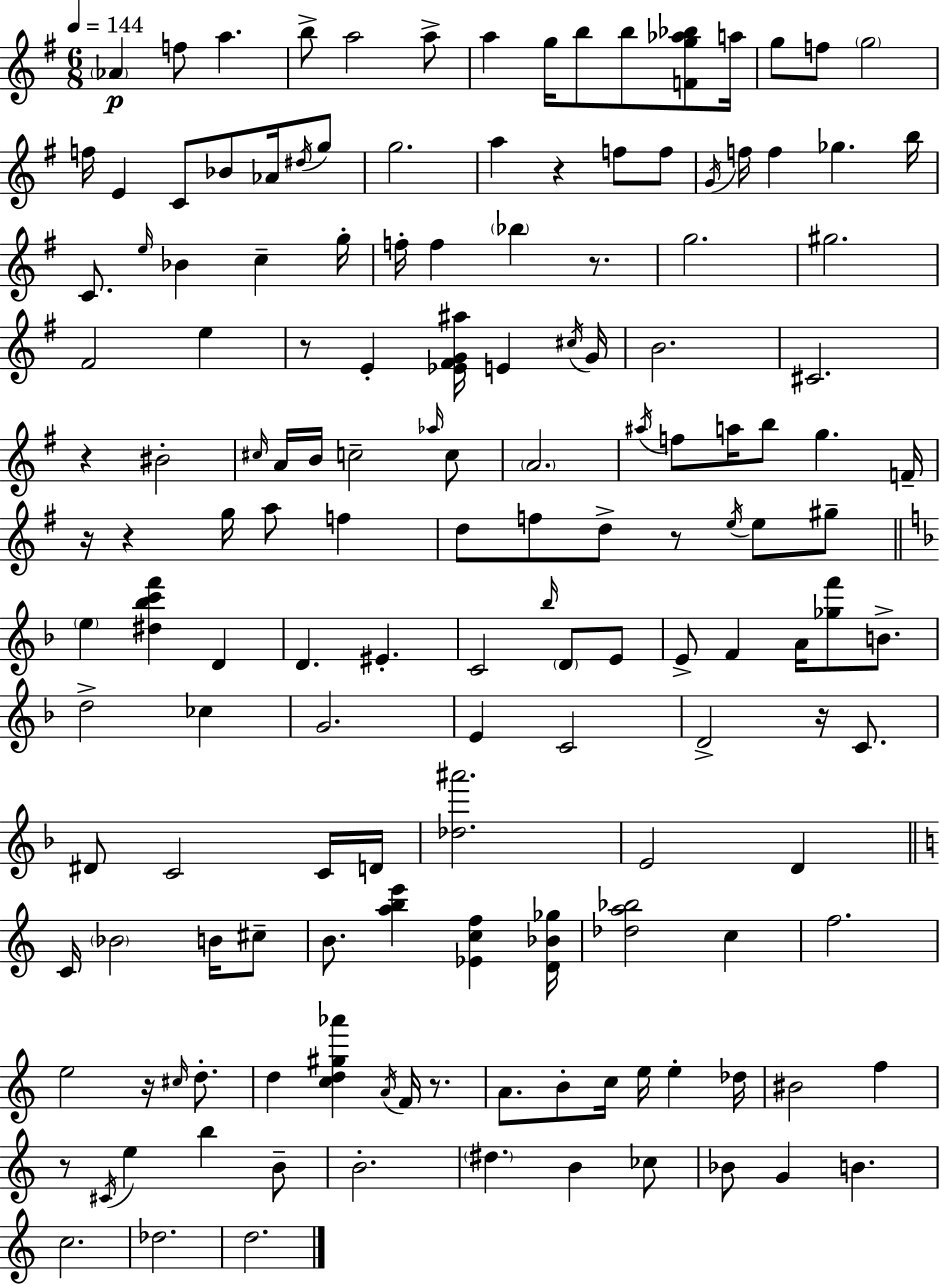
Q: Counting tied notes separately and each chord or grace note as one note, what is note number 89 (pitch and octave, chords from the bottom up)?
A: Cb5